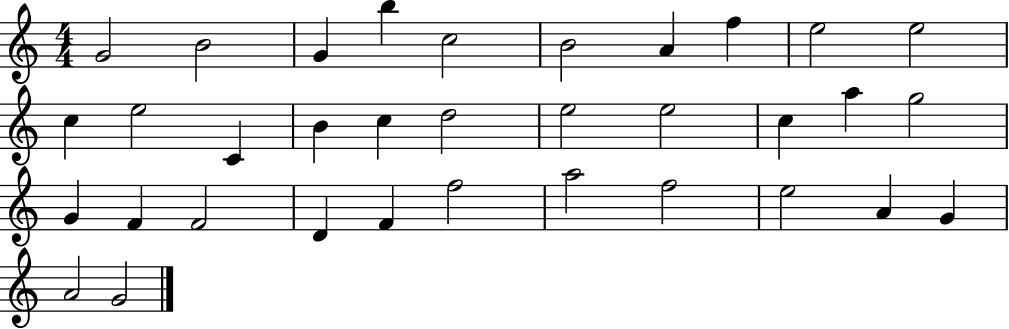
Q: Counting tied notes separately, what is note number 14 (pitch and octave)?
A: B4